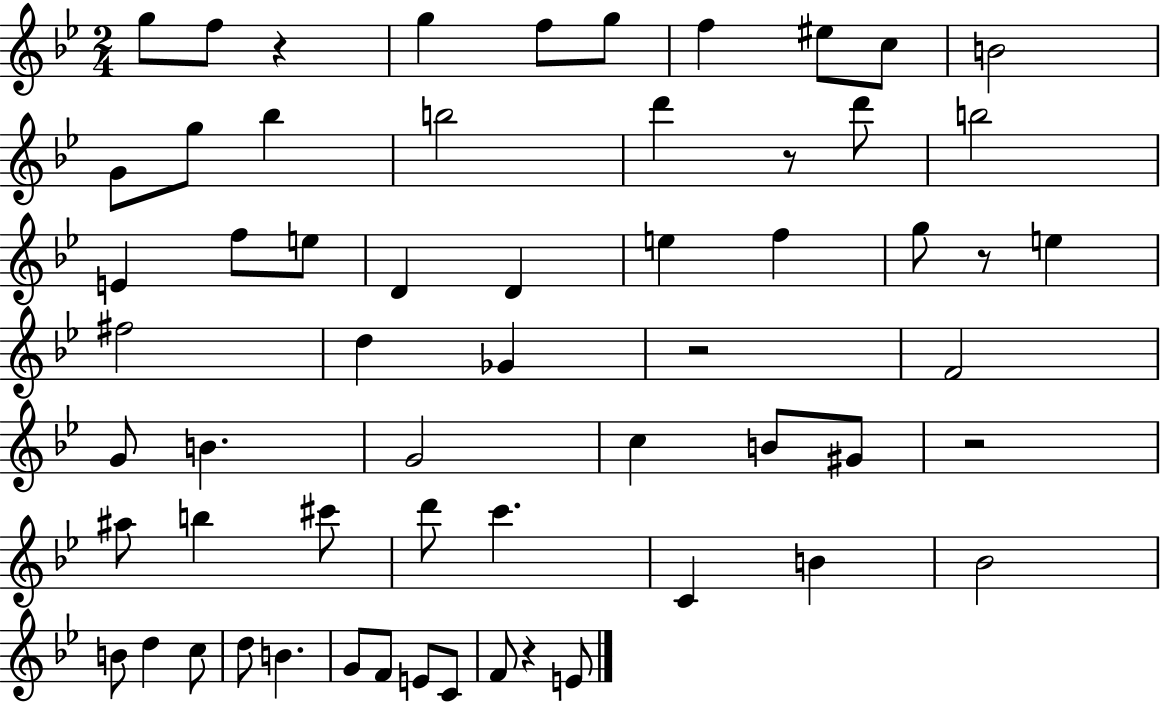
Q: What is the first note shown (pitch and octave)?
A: G5